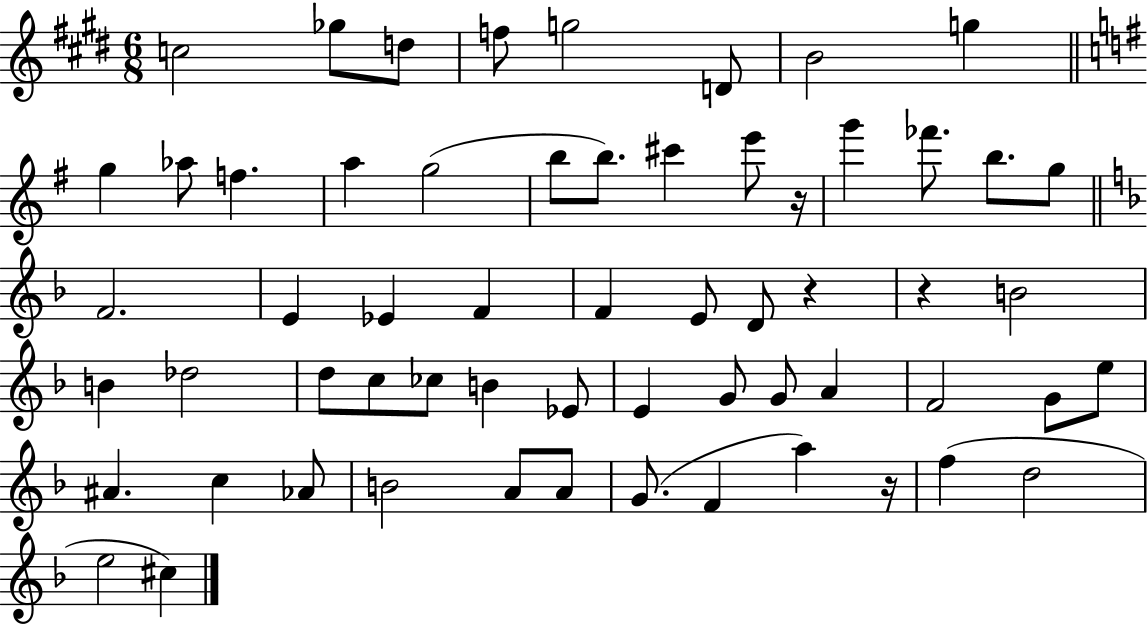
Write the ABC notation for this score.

X:1
T:
M:6/8
L:1/8
K:E
=c4 _g =d | =f =g4 =D | B4 =g2 ||
K:G
g2 _a =f3 | a2 (g4 | b b3/2) ^c'2 e' z/2 | g'2 _f'3/2 b3/2 g ||
K:Dm
F6 | E2 _E2 F2 | F2 E D z2 | z2 =B4 |
=B2 _d4 | d c _c =B2 _E | E2 G G A2 | F4 G e |
^A3 c2 _A | =B4 A A | (G3/2 F2 a2) z/2 | (f2 d4 |
e4 ^c2) |]